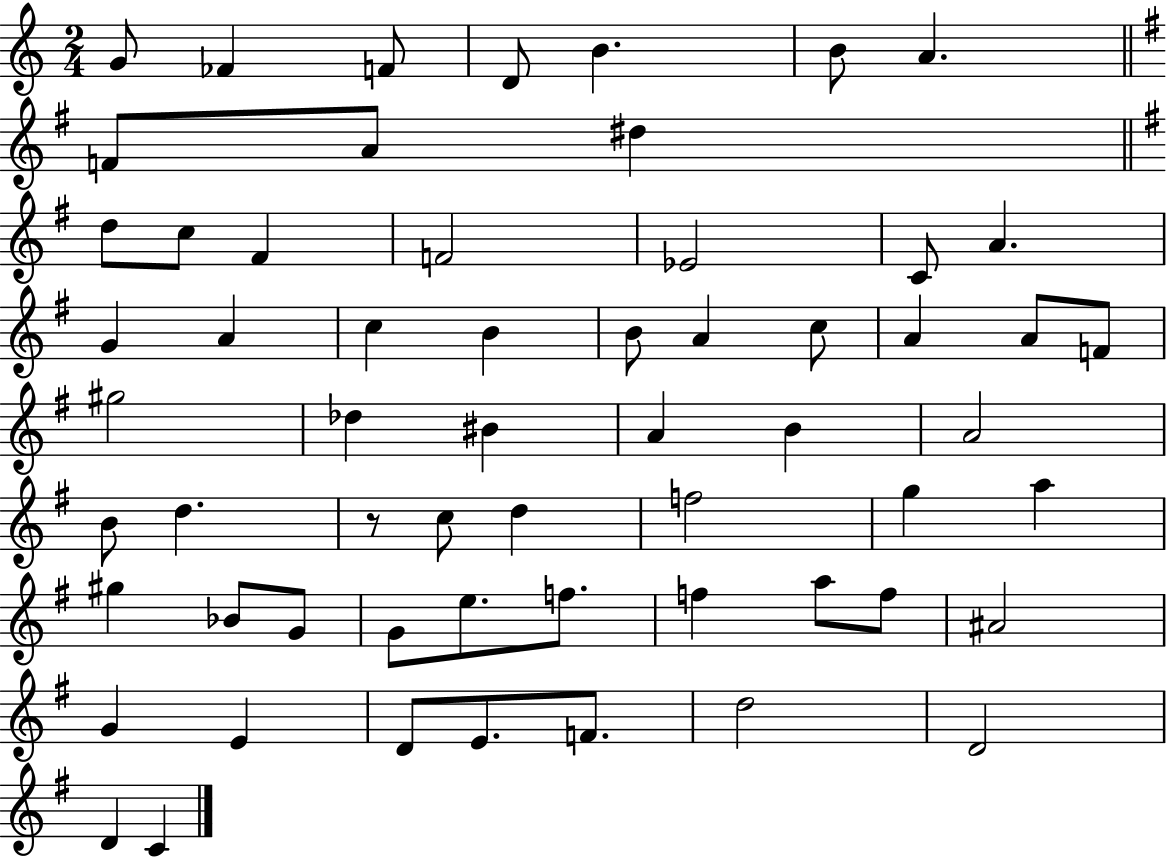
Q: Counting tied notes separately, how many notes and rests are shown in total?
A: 60